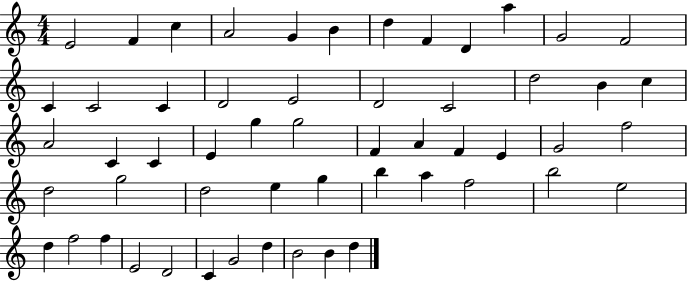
X:1
T:
M:4/4
L:1/8
K:C
E4 F2 c2 | A4 G2 B2 | d2 F2 D2 a2 | G4 F4 |
C2 C4 C2 | D4 E4 | D4 C4 | d4 B2 c2 |
A4 C2 C2 | E2 g2 g4 | F2 A2 F2 E2 | G4 f4 |
d4 g4 | d4 e2 g2 | b2 a2 f4 | b4 e4 |
d2 f4 f2 | E4 D4 | C2 G4 d2 | B4 B2 d2 |]